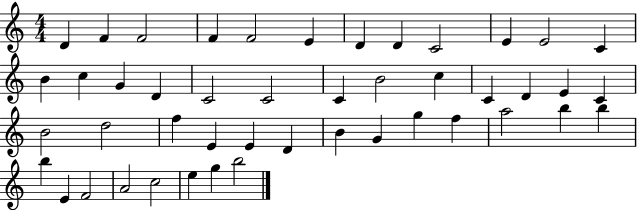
{
  \clef treble
  \numericTimeSignature
  \time 4/4
  \key c \major
  d'4 f'4 f'2 | f'4 f'2 e'4 | d'4 d'4 c'2 | e'4 e'2 c'4 | \break b'4 c''4 g'4 d'4 | c'2 c'2 | c'4 b'2 c''4 | c'4 d'4 e'4 c'4 | \break b'2 d''2 | f''4 e'4 e'4 d'4 | b'4 g'4 g''4 f''4 | a''2 b''4 b''4 | \break b''4 e'4 f'2 | a'2 c''2 | e''4 g''4 b''2 | \bar "|."
}